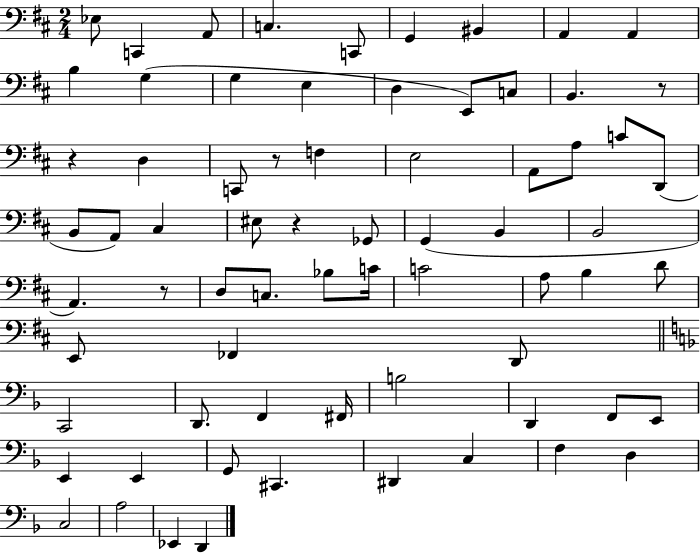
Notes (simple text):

Eb3/e C2/q A2/e C3/q. C2/e G2/q B#2/q A2/q A2/q B3/q G3/q G3/q E3/q D3/q E2/e C3/e B2/q. R/e R/q D3/q C2/e R/e F3/q E3/h A2/e A3/e C4/e D2/e B2/e A2/e C#3/q E#3/e R/q Gb2/e G2/q B2/q B2/h A2/q. R/e D3/e C3/e. Bb3/e C4/s C4/h A3/e B3/q D4/e E2/e Fb2/q D2/e C2/h D2/e. F2/q F#2/s B3/h D2/q F2/e E2/e E2/q E2/q G2/e C#2/q. D#2/q C3/q F3/q D3/q C3/h A3/h Eb2/q D2/q